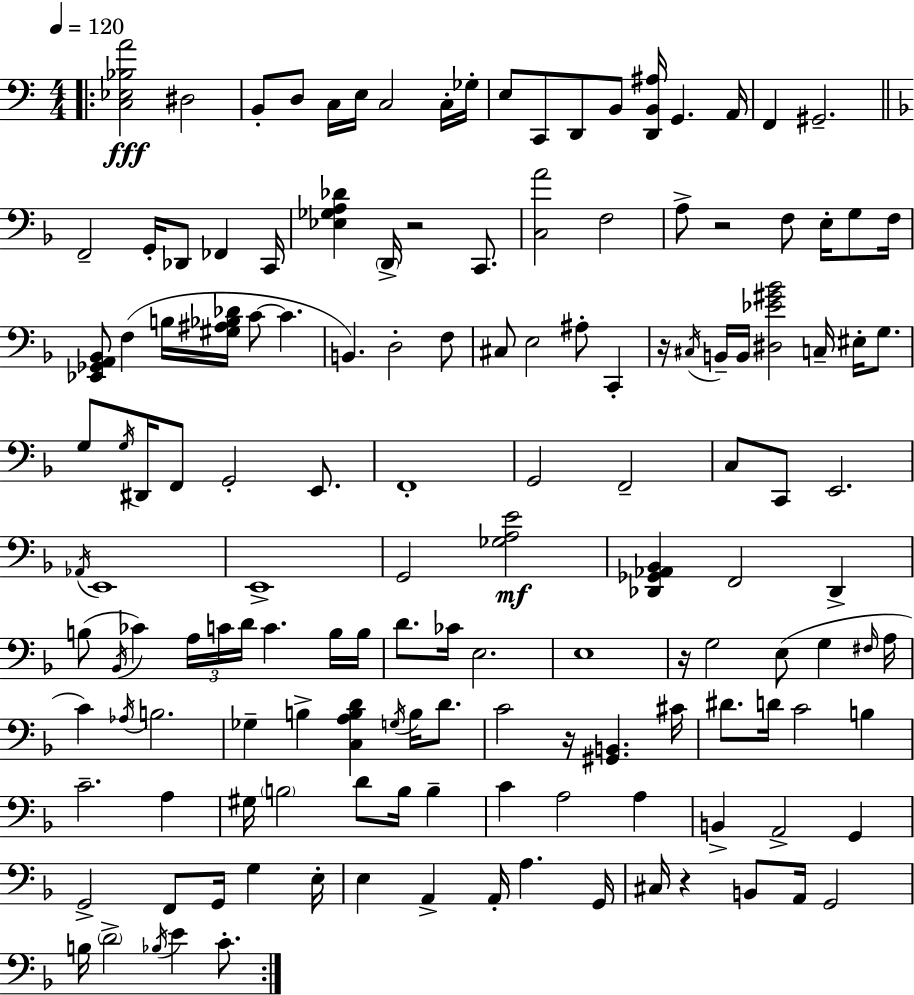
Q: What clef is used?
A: bass